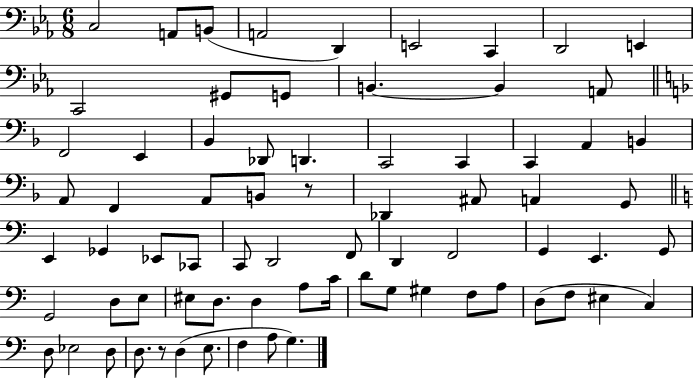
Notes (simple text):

C3/h A2/e B2/e A2/h D2/q E2/h C2/q D2/h E2/q C2/h G#2/e G2/e B2/q. B2/q A2/e F2/h E2/q Bb2/q Db2/e D2/q. C2/h C2/q C2/q A2/q B2/q A2/e F2/q A2/e B2/e R/e Db2/q A#2/e A2/q G2/e E2/q Gb2/q Eb2/e Cb2/e C2/e D2/h F2/e D2/q F2/h G2/q E2/q. G2/e G2/h D3/e E3/e E#3/e D3/e. D3/q A3/e C4/s D4/e G3/e G#3/q F3/e A3/e D3/e F3/e E#3/q C3/q D3/e Eb3/h D3/e D3/e. R/e D3/q E3/e. F3/q A3/e G3/q.